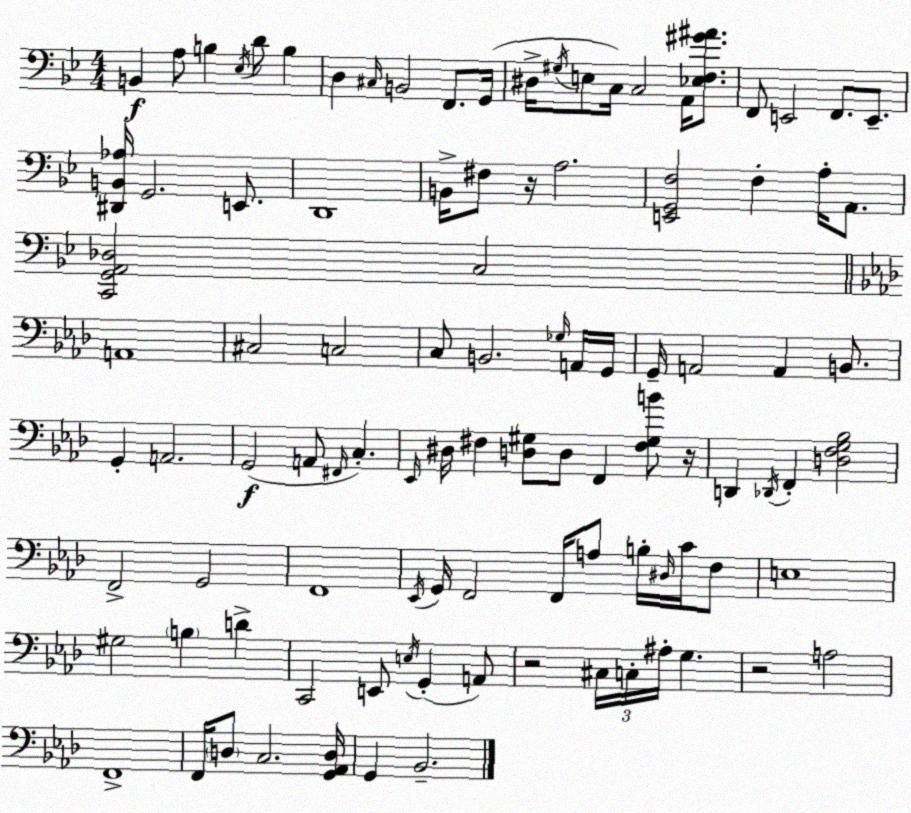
X:1
T:
M:4/4
L:1/8
K:Bb clef=bass
!f!=B,,2 A, =B,2 {/E,/2} D =B,2 | D,2 {^C,/2} =B,,4 F,,3/2 (G,,/2 | !accent!^D,/2 {/^G,/2} =E, C,/2) C,4 A,,/2 [_E,F,^G^A]3/2 | F,, =E,,4 F,,3/2 !tenuto!=E,,3/2 |
[^D,,=B,,_A,]/2 G,,6 =E,,3/2 | D,,8 | !accent!=B,,/2 ^F, z/2 A,6 | [=E,,G,,F,]4 .F,2 .A,/2 A,,3/2 |
[C,,G,,A,,_D,]4 C,4 ||
K:Ab clef=bass
=A,,8 | ^C,4 =C,4 | C, =B,,6 {_G,/2} =A,,/2 =G,,/2 | !tenuto!G,,/2 =A,,4 =A,,2 =B,,3/2 |
.G,,2 =A,,6 | (!f!G,,4 =A,, {^F,,/2} .C,3) | {E,,/2} ^D,/2 ^F,2 [=D,^G,] =D, =F,,2 [^F,^G,=B] z/2 | =D,,2 {/_D,,/2} .F,,2 [=D,F,G,B,]4 |
!accent!F,,4 G,,4 | F,,8 | {/E,,/2} G,,/2 F,,4 F,,/2 =A, .=B,/2 {^D,/2} C/2 F, | =E,8 |
^G,4 =B,2 !accent!=D2 | C,,4 =E,, {/=E,/2} (.G,,2 =A,,) | z4 (3^C,/2 .=C,/2 .^A,/2 G,3 | z4 =A,4 |
!accent!F,,8 | F,,/2 =D, C,6 [G,,A,,=D,]/2 | G,,2 !tenuto!B,,6 |]